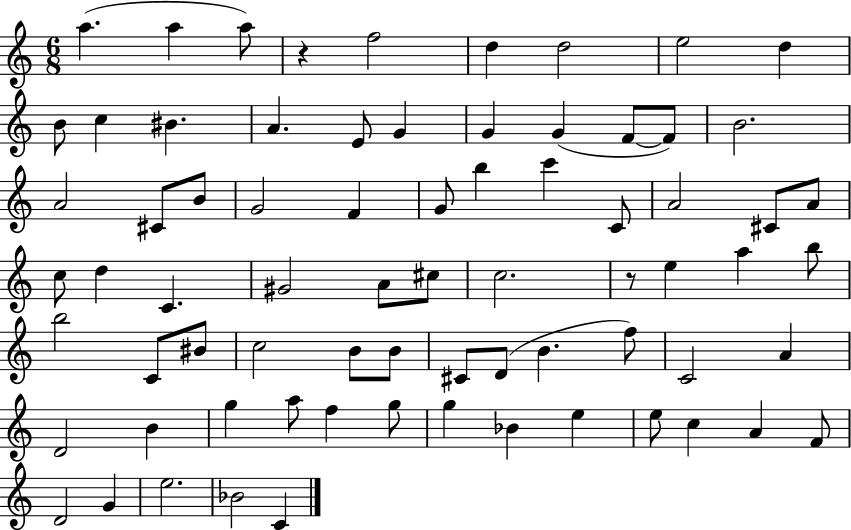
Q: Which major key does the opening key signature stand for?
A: C major